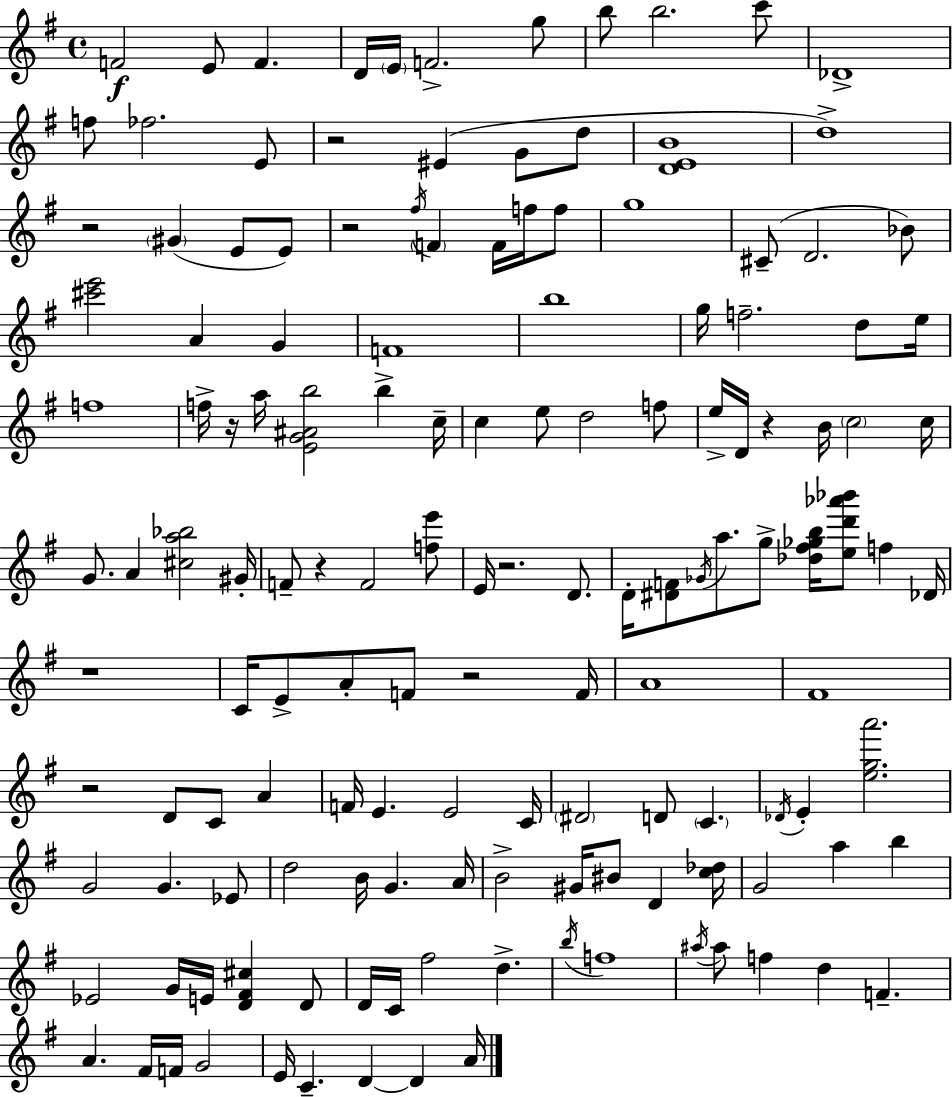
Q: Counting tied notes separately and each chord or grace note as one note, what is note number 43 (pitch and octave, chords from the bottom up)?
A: A5